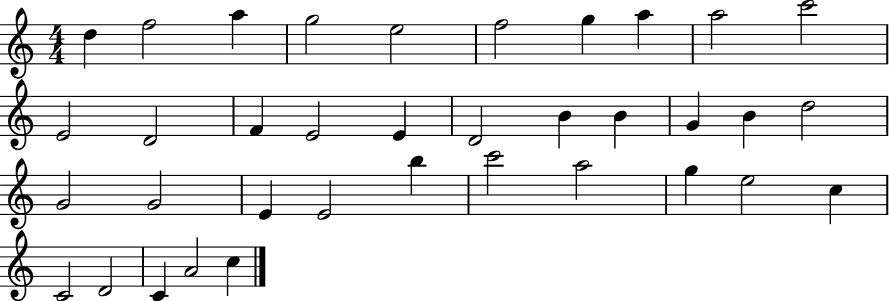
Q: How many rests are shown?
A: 0